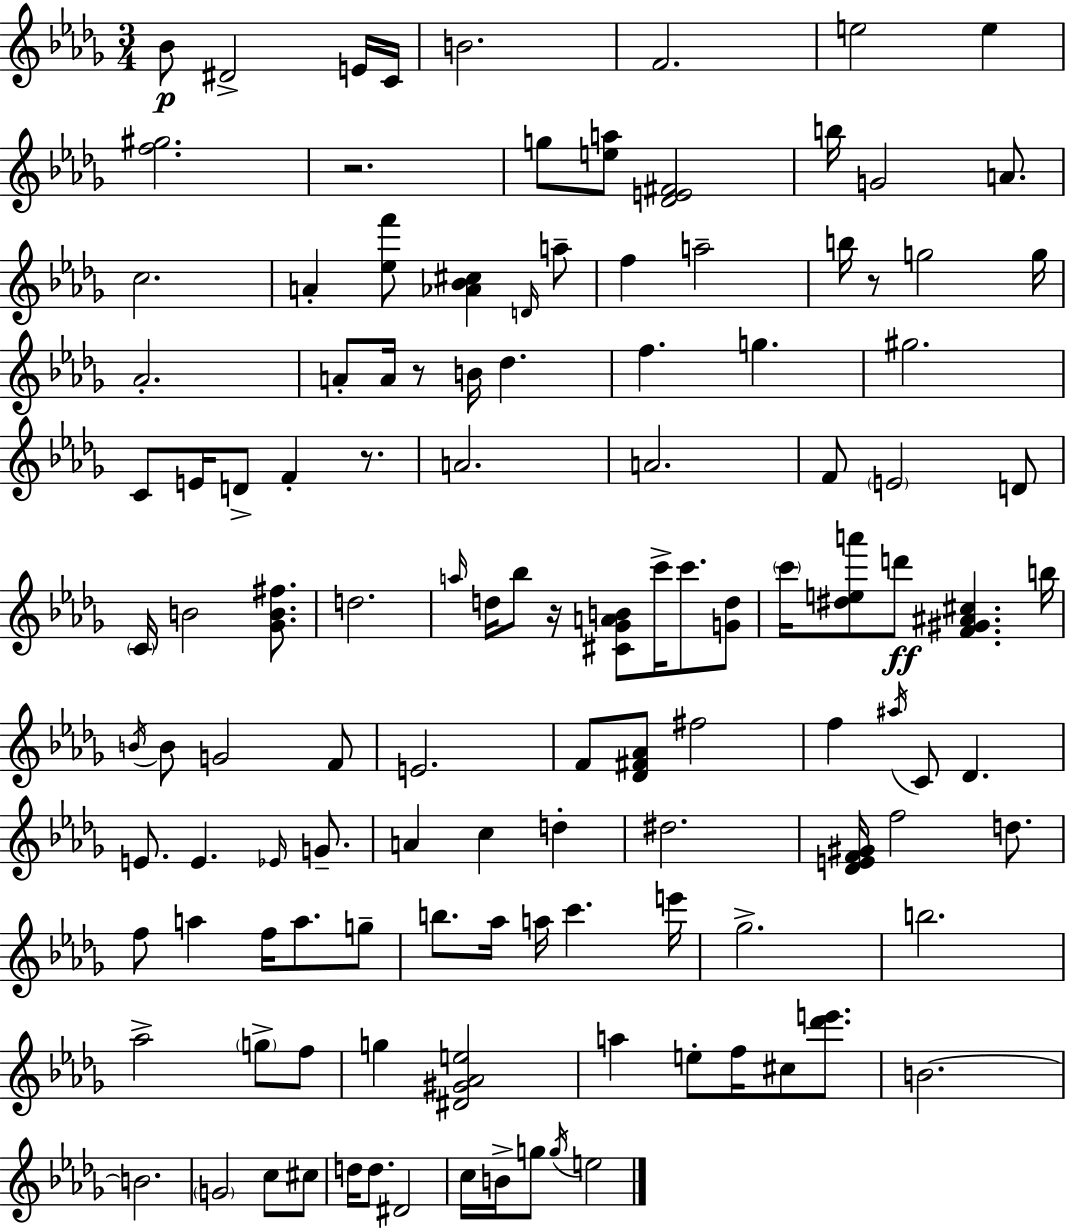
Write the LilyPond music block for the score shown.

{
  \clef treble
  \numericTimeSignature
  \time 3/4
  \key bes \minor
  bes'8\p dis'2-> e'16 c'16 | b'2. | f'2. | e''2 e''4 | \break <f'' gis''>2. | r2. | g''8 <e'' a''>8 <des' e' fis'>2 | b''16 g'2 a'8. | \break c''2. | a'4-. <ees'' f'''>8 <aes' bes' cis''>4 \grace { d'16 } a''8-- | f''4 a''2-- | b''16 r8 g''2 g''16 | \break aes'2.-. | a'8-. a'16 r8 b'16 des''4. | f''4. g''4. | gis''2. | \break c'8 e'16 d'8-> f'4-. r8. | a'2. | a'2. | f'8 \parenthesize e'2 d'8 | \break \parenthesize c'16 b'2 <ges' b' fis''>8. | d''2. | \grace { a''16 } d''16 bes''8 r16 <cis' ges' a' b'>8 c'''16-> c'''8. <g' d''>8 | \parenthesize c'''16 <dis'' e'' a'''>8 d'''8\ff <f' gis' ais' cis''>4. b''16 | \break \acciaccatura { b'16 } b'8 g'2 f'8 | e'2. | f'8 <des' fis' aes'>8 fis''2 | f''4 \acciaccatura { ais''16 } c'8 des'4. | \break e'8. e'4. \grace { ees'16 } g'8.-- | a'4 c''4 d''4-. | dis''2. | <des' e' f' gis'>16 f''2 d''8. | \break f''8 a''4 f''16 a''8. g''8-- | b''8. aes''16 a''16 c'''4. e'''16 | ges''2.-> | b''2. | \break aes''2-> \parenthesize g''8-> f''8 | g''4 <dis' gis' aes' e''>2 | a''4 e''8-. f''16 cis''8 <des''' e'''>8. | b'2.~ | \break b'2. | \parenthesize g'2 c''8 cis''8 | d''16 d''8. dis'2 | c''16 b'16-> g''8 \acciaccatura { g''16 } e''2 | \break \bar "|."
}